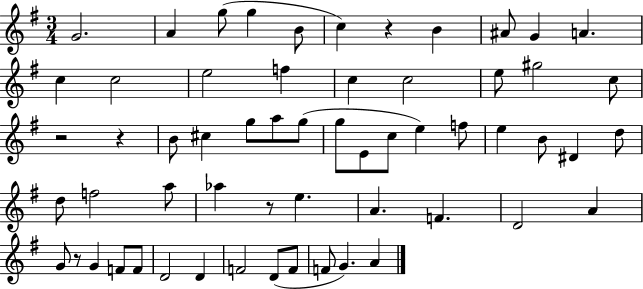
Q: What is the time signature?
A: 3/4